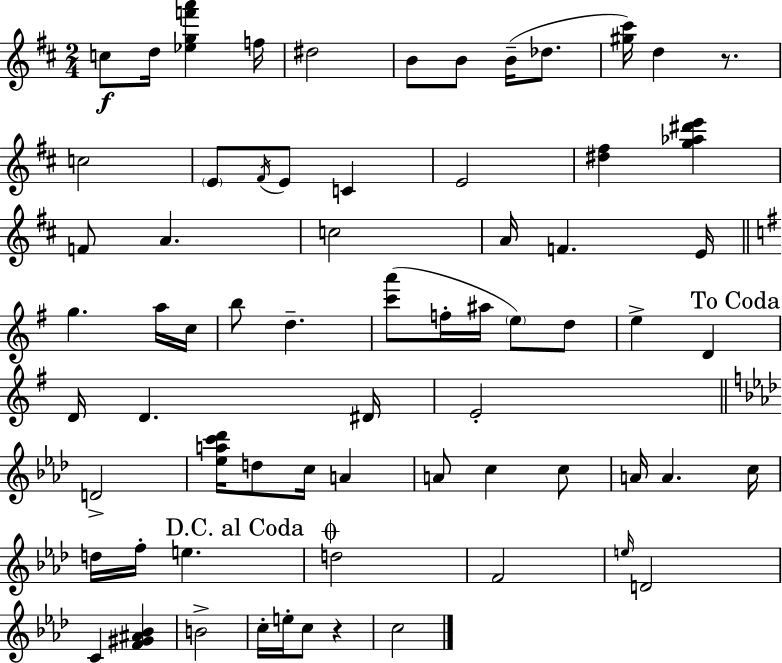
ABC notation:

X:1
T:
M:2/4
L:1/8
K:D
!f!=c d/2 [_eg=f'a']2 =f/2 | ^d4 | B B (!tenuto!B/2 _d3/2 | [^gc']/2) d2 z3/2 |
=c4 | E {/F/2} E =C2 | E4 | [^df]2 [g_a^d'e']2 |
=F A3 | =c4 | A/2 =F3 E/2 ||
K:G
g3 a/2 c/2 | b !tenuto!d3 | ([c'a'] .=f/2 ^a/2 e) d | !accent!e2 D2 "^To Coda"|
D/2 D3 ^D/2 | .E4 ||
K:Fm
!accent!=D4 | [e=ac'd']/2 =d c/2 =A2 | =A c2 c | =A/2 =A3 c/2 |
=d/2 .f/2 =e3 "^D.C. al Coda"| !coda!=d4 | F4 | {=e/2} =D4 |
C2 [F^G^AB]2 | !accent!=B4 | .c/2 .=e/2 c z2 | c4 |]